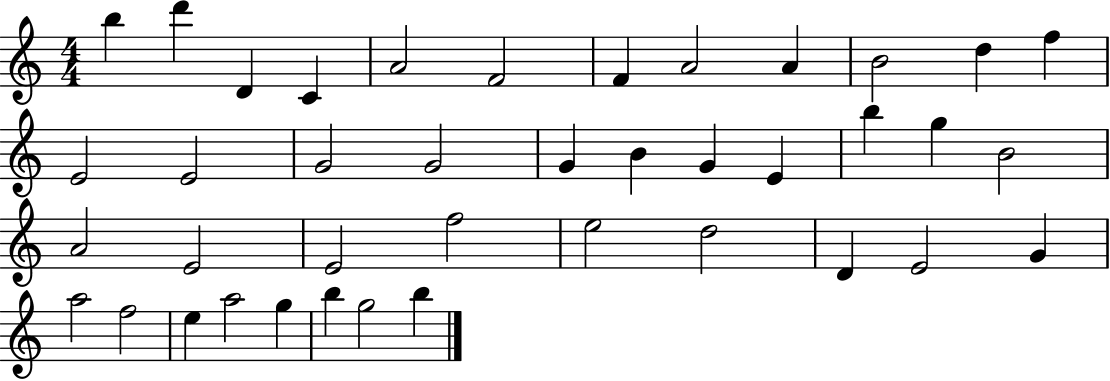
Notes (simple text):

B5/q D6/q D4/q C4/q A4/h F4/h F4/q A4/h A4/q B4/h D5/q F5/q E4/h E4/h G4/h G4/h G4/q B4/q G4/q E4/q B5/q G5/q B4/h A4/h E4/h E4/h F5/h E5/h D5/h D4/q E4/h G4/q A5/h F5/h E5/q A5/h G5/q B5/q G5/h B5/q